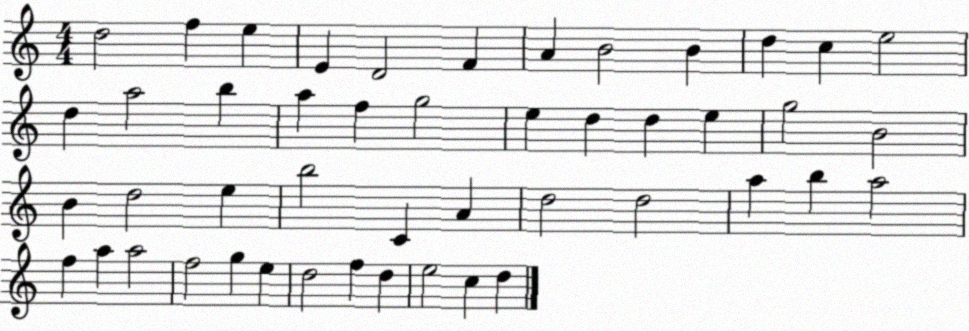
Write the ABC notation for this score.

X:1
T:
M:4/4
L:1/8
K:C
d4 f2 e2 | E2 D4 F2 | A2 B4 B2 | d2 c2 e4 |
d2 a4 b2 | a2 f2 g4 | e2 d2 d2 e2 | g4 B4 |
B2 d4 e2 | b4 C2 A2 | d4 d4 | a2 b2 a4 |
f2 a2 a4 | f4 g2 e2 | d4 f2 d2 | e4 c2 d2 |]